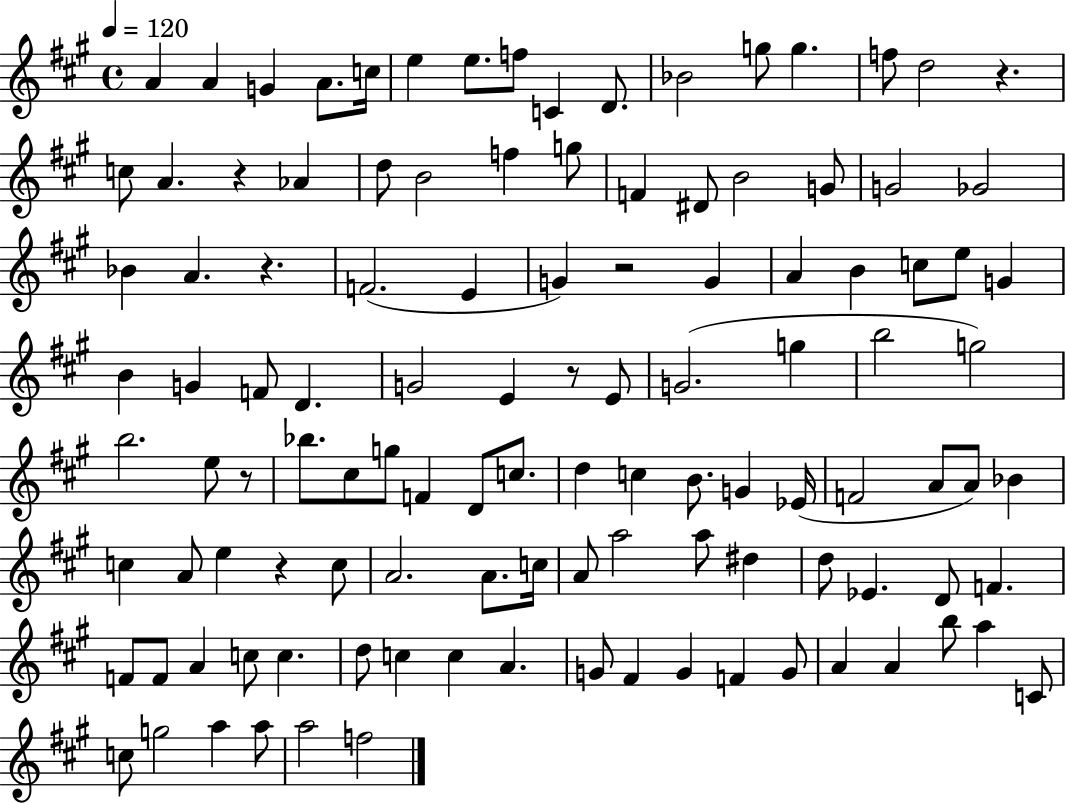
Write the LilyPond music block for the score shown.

{
  \clef treble
  \time 4/4
  \defaultTimeSignature
  \key a \major
  \tempo 4 = 120
  a'4 a'4 g'4 a'8. c''16 | e''4 e''8. f''8 c'4 d'8. | bes'2 g''8 g''4. | f''8 d''2 r4. | \break c''8 a'4. r4 aes'4 | d''8 b'2 f''4 g''8 | f'4 dis'8 b'2 g'8 | g'2 ges'2 | \break bes'4 a'4. r4. | f'2.( e'4 | g'4) r2 g'4 | a'4 b'4 c''8 e''8 g'4 | \break b'4 g'4 f'8 d'4. | g'2 e'4 r8 e'8 | g'2.( g''4 | b''2 g''2) | \break b''2. e''8 r8 | bes''8. cis''8 g''8 f'4 d'8 c''8. | d''4 c''4 b'8. g'4 ees'16( | f'2 a'8 a'8) bes'4 | \break c''4 a'8 e''4 r4 c''8 | a'2. a'8. c''16 | a'8 a''2 a''8 dis''4 | d''8 ees'4. d'8 f'4. | \break f'8 f'8 a'4 c''8 c''4. | d''8 c''4 c''4 a'4. | g'8 fis'4 g'4 f'4 g'8 | a'4 a'4 b''8 a''4 c'8 | \break c''8 g''2 a''4 a''8 | a''2 f''2 | \bar "|."
}